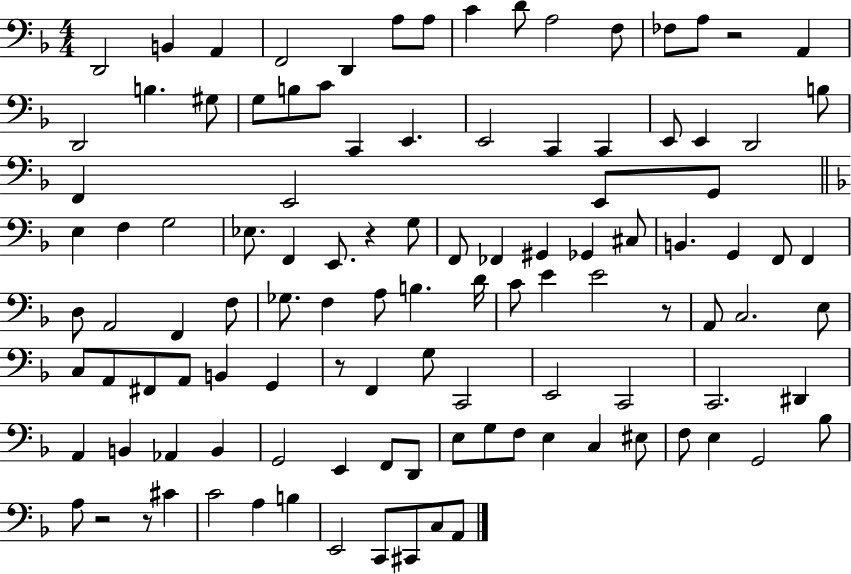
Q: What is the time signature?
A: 4/4